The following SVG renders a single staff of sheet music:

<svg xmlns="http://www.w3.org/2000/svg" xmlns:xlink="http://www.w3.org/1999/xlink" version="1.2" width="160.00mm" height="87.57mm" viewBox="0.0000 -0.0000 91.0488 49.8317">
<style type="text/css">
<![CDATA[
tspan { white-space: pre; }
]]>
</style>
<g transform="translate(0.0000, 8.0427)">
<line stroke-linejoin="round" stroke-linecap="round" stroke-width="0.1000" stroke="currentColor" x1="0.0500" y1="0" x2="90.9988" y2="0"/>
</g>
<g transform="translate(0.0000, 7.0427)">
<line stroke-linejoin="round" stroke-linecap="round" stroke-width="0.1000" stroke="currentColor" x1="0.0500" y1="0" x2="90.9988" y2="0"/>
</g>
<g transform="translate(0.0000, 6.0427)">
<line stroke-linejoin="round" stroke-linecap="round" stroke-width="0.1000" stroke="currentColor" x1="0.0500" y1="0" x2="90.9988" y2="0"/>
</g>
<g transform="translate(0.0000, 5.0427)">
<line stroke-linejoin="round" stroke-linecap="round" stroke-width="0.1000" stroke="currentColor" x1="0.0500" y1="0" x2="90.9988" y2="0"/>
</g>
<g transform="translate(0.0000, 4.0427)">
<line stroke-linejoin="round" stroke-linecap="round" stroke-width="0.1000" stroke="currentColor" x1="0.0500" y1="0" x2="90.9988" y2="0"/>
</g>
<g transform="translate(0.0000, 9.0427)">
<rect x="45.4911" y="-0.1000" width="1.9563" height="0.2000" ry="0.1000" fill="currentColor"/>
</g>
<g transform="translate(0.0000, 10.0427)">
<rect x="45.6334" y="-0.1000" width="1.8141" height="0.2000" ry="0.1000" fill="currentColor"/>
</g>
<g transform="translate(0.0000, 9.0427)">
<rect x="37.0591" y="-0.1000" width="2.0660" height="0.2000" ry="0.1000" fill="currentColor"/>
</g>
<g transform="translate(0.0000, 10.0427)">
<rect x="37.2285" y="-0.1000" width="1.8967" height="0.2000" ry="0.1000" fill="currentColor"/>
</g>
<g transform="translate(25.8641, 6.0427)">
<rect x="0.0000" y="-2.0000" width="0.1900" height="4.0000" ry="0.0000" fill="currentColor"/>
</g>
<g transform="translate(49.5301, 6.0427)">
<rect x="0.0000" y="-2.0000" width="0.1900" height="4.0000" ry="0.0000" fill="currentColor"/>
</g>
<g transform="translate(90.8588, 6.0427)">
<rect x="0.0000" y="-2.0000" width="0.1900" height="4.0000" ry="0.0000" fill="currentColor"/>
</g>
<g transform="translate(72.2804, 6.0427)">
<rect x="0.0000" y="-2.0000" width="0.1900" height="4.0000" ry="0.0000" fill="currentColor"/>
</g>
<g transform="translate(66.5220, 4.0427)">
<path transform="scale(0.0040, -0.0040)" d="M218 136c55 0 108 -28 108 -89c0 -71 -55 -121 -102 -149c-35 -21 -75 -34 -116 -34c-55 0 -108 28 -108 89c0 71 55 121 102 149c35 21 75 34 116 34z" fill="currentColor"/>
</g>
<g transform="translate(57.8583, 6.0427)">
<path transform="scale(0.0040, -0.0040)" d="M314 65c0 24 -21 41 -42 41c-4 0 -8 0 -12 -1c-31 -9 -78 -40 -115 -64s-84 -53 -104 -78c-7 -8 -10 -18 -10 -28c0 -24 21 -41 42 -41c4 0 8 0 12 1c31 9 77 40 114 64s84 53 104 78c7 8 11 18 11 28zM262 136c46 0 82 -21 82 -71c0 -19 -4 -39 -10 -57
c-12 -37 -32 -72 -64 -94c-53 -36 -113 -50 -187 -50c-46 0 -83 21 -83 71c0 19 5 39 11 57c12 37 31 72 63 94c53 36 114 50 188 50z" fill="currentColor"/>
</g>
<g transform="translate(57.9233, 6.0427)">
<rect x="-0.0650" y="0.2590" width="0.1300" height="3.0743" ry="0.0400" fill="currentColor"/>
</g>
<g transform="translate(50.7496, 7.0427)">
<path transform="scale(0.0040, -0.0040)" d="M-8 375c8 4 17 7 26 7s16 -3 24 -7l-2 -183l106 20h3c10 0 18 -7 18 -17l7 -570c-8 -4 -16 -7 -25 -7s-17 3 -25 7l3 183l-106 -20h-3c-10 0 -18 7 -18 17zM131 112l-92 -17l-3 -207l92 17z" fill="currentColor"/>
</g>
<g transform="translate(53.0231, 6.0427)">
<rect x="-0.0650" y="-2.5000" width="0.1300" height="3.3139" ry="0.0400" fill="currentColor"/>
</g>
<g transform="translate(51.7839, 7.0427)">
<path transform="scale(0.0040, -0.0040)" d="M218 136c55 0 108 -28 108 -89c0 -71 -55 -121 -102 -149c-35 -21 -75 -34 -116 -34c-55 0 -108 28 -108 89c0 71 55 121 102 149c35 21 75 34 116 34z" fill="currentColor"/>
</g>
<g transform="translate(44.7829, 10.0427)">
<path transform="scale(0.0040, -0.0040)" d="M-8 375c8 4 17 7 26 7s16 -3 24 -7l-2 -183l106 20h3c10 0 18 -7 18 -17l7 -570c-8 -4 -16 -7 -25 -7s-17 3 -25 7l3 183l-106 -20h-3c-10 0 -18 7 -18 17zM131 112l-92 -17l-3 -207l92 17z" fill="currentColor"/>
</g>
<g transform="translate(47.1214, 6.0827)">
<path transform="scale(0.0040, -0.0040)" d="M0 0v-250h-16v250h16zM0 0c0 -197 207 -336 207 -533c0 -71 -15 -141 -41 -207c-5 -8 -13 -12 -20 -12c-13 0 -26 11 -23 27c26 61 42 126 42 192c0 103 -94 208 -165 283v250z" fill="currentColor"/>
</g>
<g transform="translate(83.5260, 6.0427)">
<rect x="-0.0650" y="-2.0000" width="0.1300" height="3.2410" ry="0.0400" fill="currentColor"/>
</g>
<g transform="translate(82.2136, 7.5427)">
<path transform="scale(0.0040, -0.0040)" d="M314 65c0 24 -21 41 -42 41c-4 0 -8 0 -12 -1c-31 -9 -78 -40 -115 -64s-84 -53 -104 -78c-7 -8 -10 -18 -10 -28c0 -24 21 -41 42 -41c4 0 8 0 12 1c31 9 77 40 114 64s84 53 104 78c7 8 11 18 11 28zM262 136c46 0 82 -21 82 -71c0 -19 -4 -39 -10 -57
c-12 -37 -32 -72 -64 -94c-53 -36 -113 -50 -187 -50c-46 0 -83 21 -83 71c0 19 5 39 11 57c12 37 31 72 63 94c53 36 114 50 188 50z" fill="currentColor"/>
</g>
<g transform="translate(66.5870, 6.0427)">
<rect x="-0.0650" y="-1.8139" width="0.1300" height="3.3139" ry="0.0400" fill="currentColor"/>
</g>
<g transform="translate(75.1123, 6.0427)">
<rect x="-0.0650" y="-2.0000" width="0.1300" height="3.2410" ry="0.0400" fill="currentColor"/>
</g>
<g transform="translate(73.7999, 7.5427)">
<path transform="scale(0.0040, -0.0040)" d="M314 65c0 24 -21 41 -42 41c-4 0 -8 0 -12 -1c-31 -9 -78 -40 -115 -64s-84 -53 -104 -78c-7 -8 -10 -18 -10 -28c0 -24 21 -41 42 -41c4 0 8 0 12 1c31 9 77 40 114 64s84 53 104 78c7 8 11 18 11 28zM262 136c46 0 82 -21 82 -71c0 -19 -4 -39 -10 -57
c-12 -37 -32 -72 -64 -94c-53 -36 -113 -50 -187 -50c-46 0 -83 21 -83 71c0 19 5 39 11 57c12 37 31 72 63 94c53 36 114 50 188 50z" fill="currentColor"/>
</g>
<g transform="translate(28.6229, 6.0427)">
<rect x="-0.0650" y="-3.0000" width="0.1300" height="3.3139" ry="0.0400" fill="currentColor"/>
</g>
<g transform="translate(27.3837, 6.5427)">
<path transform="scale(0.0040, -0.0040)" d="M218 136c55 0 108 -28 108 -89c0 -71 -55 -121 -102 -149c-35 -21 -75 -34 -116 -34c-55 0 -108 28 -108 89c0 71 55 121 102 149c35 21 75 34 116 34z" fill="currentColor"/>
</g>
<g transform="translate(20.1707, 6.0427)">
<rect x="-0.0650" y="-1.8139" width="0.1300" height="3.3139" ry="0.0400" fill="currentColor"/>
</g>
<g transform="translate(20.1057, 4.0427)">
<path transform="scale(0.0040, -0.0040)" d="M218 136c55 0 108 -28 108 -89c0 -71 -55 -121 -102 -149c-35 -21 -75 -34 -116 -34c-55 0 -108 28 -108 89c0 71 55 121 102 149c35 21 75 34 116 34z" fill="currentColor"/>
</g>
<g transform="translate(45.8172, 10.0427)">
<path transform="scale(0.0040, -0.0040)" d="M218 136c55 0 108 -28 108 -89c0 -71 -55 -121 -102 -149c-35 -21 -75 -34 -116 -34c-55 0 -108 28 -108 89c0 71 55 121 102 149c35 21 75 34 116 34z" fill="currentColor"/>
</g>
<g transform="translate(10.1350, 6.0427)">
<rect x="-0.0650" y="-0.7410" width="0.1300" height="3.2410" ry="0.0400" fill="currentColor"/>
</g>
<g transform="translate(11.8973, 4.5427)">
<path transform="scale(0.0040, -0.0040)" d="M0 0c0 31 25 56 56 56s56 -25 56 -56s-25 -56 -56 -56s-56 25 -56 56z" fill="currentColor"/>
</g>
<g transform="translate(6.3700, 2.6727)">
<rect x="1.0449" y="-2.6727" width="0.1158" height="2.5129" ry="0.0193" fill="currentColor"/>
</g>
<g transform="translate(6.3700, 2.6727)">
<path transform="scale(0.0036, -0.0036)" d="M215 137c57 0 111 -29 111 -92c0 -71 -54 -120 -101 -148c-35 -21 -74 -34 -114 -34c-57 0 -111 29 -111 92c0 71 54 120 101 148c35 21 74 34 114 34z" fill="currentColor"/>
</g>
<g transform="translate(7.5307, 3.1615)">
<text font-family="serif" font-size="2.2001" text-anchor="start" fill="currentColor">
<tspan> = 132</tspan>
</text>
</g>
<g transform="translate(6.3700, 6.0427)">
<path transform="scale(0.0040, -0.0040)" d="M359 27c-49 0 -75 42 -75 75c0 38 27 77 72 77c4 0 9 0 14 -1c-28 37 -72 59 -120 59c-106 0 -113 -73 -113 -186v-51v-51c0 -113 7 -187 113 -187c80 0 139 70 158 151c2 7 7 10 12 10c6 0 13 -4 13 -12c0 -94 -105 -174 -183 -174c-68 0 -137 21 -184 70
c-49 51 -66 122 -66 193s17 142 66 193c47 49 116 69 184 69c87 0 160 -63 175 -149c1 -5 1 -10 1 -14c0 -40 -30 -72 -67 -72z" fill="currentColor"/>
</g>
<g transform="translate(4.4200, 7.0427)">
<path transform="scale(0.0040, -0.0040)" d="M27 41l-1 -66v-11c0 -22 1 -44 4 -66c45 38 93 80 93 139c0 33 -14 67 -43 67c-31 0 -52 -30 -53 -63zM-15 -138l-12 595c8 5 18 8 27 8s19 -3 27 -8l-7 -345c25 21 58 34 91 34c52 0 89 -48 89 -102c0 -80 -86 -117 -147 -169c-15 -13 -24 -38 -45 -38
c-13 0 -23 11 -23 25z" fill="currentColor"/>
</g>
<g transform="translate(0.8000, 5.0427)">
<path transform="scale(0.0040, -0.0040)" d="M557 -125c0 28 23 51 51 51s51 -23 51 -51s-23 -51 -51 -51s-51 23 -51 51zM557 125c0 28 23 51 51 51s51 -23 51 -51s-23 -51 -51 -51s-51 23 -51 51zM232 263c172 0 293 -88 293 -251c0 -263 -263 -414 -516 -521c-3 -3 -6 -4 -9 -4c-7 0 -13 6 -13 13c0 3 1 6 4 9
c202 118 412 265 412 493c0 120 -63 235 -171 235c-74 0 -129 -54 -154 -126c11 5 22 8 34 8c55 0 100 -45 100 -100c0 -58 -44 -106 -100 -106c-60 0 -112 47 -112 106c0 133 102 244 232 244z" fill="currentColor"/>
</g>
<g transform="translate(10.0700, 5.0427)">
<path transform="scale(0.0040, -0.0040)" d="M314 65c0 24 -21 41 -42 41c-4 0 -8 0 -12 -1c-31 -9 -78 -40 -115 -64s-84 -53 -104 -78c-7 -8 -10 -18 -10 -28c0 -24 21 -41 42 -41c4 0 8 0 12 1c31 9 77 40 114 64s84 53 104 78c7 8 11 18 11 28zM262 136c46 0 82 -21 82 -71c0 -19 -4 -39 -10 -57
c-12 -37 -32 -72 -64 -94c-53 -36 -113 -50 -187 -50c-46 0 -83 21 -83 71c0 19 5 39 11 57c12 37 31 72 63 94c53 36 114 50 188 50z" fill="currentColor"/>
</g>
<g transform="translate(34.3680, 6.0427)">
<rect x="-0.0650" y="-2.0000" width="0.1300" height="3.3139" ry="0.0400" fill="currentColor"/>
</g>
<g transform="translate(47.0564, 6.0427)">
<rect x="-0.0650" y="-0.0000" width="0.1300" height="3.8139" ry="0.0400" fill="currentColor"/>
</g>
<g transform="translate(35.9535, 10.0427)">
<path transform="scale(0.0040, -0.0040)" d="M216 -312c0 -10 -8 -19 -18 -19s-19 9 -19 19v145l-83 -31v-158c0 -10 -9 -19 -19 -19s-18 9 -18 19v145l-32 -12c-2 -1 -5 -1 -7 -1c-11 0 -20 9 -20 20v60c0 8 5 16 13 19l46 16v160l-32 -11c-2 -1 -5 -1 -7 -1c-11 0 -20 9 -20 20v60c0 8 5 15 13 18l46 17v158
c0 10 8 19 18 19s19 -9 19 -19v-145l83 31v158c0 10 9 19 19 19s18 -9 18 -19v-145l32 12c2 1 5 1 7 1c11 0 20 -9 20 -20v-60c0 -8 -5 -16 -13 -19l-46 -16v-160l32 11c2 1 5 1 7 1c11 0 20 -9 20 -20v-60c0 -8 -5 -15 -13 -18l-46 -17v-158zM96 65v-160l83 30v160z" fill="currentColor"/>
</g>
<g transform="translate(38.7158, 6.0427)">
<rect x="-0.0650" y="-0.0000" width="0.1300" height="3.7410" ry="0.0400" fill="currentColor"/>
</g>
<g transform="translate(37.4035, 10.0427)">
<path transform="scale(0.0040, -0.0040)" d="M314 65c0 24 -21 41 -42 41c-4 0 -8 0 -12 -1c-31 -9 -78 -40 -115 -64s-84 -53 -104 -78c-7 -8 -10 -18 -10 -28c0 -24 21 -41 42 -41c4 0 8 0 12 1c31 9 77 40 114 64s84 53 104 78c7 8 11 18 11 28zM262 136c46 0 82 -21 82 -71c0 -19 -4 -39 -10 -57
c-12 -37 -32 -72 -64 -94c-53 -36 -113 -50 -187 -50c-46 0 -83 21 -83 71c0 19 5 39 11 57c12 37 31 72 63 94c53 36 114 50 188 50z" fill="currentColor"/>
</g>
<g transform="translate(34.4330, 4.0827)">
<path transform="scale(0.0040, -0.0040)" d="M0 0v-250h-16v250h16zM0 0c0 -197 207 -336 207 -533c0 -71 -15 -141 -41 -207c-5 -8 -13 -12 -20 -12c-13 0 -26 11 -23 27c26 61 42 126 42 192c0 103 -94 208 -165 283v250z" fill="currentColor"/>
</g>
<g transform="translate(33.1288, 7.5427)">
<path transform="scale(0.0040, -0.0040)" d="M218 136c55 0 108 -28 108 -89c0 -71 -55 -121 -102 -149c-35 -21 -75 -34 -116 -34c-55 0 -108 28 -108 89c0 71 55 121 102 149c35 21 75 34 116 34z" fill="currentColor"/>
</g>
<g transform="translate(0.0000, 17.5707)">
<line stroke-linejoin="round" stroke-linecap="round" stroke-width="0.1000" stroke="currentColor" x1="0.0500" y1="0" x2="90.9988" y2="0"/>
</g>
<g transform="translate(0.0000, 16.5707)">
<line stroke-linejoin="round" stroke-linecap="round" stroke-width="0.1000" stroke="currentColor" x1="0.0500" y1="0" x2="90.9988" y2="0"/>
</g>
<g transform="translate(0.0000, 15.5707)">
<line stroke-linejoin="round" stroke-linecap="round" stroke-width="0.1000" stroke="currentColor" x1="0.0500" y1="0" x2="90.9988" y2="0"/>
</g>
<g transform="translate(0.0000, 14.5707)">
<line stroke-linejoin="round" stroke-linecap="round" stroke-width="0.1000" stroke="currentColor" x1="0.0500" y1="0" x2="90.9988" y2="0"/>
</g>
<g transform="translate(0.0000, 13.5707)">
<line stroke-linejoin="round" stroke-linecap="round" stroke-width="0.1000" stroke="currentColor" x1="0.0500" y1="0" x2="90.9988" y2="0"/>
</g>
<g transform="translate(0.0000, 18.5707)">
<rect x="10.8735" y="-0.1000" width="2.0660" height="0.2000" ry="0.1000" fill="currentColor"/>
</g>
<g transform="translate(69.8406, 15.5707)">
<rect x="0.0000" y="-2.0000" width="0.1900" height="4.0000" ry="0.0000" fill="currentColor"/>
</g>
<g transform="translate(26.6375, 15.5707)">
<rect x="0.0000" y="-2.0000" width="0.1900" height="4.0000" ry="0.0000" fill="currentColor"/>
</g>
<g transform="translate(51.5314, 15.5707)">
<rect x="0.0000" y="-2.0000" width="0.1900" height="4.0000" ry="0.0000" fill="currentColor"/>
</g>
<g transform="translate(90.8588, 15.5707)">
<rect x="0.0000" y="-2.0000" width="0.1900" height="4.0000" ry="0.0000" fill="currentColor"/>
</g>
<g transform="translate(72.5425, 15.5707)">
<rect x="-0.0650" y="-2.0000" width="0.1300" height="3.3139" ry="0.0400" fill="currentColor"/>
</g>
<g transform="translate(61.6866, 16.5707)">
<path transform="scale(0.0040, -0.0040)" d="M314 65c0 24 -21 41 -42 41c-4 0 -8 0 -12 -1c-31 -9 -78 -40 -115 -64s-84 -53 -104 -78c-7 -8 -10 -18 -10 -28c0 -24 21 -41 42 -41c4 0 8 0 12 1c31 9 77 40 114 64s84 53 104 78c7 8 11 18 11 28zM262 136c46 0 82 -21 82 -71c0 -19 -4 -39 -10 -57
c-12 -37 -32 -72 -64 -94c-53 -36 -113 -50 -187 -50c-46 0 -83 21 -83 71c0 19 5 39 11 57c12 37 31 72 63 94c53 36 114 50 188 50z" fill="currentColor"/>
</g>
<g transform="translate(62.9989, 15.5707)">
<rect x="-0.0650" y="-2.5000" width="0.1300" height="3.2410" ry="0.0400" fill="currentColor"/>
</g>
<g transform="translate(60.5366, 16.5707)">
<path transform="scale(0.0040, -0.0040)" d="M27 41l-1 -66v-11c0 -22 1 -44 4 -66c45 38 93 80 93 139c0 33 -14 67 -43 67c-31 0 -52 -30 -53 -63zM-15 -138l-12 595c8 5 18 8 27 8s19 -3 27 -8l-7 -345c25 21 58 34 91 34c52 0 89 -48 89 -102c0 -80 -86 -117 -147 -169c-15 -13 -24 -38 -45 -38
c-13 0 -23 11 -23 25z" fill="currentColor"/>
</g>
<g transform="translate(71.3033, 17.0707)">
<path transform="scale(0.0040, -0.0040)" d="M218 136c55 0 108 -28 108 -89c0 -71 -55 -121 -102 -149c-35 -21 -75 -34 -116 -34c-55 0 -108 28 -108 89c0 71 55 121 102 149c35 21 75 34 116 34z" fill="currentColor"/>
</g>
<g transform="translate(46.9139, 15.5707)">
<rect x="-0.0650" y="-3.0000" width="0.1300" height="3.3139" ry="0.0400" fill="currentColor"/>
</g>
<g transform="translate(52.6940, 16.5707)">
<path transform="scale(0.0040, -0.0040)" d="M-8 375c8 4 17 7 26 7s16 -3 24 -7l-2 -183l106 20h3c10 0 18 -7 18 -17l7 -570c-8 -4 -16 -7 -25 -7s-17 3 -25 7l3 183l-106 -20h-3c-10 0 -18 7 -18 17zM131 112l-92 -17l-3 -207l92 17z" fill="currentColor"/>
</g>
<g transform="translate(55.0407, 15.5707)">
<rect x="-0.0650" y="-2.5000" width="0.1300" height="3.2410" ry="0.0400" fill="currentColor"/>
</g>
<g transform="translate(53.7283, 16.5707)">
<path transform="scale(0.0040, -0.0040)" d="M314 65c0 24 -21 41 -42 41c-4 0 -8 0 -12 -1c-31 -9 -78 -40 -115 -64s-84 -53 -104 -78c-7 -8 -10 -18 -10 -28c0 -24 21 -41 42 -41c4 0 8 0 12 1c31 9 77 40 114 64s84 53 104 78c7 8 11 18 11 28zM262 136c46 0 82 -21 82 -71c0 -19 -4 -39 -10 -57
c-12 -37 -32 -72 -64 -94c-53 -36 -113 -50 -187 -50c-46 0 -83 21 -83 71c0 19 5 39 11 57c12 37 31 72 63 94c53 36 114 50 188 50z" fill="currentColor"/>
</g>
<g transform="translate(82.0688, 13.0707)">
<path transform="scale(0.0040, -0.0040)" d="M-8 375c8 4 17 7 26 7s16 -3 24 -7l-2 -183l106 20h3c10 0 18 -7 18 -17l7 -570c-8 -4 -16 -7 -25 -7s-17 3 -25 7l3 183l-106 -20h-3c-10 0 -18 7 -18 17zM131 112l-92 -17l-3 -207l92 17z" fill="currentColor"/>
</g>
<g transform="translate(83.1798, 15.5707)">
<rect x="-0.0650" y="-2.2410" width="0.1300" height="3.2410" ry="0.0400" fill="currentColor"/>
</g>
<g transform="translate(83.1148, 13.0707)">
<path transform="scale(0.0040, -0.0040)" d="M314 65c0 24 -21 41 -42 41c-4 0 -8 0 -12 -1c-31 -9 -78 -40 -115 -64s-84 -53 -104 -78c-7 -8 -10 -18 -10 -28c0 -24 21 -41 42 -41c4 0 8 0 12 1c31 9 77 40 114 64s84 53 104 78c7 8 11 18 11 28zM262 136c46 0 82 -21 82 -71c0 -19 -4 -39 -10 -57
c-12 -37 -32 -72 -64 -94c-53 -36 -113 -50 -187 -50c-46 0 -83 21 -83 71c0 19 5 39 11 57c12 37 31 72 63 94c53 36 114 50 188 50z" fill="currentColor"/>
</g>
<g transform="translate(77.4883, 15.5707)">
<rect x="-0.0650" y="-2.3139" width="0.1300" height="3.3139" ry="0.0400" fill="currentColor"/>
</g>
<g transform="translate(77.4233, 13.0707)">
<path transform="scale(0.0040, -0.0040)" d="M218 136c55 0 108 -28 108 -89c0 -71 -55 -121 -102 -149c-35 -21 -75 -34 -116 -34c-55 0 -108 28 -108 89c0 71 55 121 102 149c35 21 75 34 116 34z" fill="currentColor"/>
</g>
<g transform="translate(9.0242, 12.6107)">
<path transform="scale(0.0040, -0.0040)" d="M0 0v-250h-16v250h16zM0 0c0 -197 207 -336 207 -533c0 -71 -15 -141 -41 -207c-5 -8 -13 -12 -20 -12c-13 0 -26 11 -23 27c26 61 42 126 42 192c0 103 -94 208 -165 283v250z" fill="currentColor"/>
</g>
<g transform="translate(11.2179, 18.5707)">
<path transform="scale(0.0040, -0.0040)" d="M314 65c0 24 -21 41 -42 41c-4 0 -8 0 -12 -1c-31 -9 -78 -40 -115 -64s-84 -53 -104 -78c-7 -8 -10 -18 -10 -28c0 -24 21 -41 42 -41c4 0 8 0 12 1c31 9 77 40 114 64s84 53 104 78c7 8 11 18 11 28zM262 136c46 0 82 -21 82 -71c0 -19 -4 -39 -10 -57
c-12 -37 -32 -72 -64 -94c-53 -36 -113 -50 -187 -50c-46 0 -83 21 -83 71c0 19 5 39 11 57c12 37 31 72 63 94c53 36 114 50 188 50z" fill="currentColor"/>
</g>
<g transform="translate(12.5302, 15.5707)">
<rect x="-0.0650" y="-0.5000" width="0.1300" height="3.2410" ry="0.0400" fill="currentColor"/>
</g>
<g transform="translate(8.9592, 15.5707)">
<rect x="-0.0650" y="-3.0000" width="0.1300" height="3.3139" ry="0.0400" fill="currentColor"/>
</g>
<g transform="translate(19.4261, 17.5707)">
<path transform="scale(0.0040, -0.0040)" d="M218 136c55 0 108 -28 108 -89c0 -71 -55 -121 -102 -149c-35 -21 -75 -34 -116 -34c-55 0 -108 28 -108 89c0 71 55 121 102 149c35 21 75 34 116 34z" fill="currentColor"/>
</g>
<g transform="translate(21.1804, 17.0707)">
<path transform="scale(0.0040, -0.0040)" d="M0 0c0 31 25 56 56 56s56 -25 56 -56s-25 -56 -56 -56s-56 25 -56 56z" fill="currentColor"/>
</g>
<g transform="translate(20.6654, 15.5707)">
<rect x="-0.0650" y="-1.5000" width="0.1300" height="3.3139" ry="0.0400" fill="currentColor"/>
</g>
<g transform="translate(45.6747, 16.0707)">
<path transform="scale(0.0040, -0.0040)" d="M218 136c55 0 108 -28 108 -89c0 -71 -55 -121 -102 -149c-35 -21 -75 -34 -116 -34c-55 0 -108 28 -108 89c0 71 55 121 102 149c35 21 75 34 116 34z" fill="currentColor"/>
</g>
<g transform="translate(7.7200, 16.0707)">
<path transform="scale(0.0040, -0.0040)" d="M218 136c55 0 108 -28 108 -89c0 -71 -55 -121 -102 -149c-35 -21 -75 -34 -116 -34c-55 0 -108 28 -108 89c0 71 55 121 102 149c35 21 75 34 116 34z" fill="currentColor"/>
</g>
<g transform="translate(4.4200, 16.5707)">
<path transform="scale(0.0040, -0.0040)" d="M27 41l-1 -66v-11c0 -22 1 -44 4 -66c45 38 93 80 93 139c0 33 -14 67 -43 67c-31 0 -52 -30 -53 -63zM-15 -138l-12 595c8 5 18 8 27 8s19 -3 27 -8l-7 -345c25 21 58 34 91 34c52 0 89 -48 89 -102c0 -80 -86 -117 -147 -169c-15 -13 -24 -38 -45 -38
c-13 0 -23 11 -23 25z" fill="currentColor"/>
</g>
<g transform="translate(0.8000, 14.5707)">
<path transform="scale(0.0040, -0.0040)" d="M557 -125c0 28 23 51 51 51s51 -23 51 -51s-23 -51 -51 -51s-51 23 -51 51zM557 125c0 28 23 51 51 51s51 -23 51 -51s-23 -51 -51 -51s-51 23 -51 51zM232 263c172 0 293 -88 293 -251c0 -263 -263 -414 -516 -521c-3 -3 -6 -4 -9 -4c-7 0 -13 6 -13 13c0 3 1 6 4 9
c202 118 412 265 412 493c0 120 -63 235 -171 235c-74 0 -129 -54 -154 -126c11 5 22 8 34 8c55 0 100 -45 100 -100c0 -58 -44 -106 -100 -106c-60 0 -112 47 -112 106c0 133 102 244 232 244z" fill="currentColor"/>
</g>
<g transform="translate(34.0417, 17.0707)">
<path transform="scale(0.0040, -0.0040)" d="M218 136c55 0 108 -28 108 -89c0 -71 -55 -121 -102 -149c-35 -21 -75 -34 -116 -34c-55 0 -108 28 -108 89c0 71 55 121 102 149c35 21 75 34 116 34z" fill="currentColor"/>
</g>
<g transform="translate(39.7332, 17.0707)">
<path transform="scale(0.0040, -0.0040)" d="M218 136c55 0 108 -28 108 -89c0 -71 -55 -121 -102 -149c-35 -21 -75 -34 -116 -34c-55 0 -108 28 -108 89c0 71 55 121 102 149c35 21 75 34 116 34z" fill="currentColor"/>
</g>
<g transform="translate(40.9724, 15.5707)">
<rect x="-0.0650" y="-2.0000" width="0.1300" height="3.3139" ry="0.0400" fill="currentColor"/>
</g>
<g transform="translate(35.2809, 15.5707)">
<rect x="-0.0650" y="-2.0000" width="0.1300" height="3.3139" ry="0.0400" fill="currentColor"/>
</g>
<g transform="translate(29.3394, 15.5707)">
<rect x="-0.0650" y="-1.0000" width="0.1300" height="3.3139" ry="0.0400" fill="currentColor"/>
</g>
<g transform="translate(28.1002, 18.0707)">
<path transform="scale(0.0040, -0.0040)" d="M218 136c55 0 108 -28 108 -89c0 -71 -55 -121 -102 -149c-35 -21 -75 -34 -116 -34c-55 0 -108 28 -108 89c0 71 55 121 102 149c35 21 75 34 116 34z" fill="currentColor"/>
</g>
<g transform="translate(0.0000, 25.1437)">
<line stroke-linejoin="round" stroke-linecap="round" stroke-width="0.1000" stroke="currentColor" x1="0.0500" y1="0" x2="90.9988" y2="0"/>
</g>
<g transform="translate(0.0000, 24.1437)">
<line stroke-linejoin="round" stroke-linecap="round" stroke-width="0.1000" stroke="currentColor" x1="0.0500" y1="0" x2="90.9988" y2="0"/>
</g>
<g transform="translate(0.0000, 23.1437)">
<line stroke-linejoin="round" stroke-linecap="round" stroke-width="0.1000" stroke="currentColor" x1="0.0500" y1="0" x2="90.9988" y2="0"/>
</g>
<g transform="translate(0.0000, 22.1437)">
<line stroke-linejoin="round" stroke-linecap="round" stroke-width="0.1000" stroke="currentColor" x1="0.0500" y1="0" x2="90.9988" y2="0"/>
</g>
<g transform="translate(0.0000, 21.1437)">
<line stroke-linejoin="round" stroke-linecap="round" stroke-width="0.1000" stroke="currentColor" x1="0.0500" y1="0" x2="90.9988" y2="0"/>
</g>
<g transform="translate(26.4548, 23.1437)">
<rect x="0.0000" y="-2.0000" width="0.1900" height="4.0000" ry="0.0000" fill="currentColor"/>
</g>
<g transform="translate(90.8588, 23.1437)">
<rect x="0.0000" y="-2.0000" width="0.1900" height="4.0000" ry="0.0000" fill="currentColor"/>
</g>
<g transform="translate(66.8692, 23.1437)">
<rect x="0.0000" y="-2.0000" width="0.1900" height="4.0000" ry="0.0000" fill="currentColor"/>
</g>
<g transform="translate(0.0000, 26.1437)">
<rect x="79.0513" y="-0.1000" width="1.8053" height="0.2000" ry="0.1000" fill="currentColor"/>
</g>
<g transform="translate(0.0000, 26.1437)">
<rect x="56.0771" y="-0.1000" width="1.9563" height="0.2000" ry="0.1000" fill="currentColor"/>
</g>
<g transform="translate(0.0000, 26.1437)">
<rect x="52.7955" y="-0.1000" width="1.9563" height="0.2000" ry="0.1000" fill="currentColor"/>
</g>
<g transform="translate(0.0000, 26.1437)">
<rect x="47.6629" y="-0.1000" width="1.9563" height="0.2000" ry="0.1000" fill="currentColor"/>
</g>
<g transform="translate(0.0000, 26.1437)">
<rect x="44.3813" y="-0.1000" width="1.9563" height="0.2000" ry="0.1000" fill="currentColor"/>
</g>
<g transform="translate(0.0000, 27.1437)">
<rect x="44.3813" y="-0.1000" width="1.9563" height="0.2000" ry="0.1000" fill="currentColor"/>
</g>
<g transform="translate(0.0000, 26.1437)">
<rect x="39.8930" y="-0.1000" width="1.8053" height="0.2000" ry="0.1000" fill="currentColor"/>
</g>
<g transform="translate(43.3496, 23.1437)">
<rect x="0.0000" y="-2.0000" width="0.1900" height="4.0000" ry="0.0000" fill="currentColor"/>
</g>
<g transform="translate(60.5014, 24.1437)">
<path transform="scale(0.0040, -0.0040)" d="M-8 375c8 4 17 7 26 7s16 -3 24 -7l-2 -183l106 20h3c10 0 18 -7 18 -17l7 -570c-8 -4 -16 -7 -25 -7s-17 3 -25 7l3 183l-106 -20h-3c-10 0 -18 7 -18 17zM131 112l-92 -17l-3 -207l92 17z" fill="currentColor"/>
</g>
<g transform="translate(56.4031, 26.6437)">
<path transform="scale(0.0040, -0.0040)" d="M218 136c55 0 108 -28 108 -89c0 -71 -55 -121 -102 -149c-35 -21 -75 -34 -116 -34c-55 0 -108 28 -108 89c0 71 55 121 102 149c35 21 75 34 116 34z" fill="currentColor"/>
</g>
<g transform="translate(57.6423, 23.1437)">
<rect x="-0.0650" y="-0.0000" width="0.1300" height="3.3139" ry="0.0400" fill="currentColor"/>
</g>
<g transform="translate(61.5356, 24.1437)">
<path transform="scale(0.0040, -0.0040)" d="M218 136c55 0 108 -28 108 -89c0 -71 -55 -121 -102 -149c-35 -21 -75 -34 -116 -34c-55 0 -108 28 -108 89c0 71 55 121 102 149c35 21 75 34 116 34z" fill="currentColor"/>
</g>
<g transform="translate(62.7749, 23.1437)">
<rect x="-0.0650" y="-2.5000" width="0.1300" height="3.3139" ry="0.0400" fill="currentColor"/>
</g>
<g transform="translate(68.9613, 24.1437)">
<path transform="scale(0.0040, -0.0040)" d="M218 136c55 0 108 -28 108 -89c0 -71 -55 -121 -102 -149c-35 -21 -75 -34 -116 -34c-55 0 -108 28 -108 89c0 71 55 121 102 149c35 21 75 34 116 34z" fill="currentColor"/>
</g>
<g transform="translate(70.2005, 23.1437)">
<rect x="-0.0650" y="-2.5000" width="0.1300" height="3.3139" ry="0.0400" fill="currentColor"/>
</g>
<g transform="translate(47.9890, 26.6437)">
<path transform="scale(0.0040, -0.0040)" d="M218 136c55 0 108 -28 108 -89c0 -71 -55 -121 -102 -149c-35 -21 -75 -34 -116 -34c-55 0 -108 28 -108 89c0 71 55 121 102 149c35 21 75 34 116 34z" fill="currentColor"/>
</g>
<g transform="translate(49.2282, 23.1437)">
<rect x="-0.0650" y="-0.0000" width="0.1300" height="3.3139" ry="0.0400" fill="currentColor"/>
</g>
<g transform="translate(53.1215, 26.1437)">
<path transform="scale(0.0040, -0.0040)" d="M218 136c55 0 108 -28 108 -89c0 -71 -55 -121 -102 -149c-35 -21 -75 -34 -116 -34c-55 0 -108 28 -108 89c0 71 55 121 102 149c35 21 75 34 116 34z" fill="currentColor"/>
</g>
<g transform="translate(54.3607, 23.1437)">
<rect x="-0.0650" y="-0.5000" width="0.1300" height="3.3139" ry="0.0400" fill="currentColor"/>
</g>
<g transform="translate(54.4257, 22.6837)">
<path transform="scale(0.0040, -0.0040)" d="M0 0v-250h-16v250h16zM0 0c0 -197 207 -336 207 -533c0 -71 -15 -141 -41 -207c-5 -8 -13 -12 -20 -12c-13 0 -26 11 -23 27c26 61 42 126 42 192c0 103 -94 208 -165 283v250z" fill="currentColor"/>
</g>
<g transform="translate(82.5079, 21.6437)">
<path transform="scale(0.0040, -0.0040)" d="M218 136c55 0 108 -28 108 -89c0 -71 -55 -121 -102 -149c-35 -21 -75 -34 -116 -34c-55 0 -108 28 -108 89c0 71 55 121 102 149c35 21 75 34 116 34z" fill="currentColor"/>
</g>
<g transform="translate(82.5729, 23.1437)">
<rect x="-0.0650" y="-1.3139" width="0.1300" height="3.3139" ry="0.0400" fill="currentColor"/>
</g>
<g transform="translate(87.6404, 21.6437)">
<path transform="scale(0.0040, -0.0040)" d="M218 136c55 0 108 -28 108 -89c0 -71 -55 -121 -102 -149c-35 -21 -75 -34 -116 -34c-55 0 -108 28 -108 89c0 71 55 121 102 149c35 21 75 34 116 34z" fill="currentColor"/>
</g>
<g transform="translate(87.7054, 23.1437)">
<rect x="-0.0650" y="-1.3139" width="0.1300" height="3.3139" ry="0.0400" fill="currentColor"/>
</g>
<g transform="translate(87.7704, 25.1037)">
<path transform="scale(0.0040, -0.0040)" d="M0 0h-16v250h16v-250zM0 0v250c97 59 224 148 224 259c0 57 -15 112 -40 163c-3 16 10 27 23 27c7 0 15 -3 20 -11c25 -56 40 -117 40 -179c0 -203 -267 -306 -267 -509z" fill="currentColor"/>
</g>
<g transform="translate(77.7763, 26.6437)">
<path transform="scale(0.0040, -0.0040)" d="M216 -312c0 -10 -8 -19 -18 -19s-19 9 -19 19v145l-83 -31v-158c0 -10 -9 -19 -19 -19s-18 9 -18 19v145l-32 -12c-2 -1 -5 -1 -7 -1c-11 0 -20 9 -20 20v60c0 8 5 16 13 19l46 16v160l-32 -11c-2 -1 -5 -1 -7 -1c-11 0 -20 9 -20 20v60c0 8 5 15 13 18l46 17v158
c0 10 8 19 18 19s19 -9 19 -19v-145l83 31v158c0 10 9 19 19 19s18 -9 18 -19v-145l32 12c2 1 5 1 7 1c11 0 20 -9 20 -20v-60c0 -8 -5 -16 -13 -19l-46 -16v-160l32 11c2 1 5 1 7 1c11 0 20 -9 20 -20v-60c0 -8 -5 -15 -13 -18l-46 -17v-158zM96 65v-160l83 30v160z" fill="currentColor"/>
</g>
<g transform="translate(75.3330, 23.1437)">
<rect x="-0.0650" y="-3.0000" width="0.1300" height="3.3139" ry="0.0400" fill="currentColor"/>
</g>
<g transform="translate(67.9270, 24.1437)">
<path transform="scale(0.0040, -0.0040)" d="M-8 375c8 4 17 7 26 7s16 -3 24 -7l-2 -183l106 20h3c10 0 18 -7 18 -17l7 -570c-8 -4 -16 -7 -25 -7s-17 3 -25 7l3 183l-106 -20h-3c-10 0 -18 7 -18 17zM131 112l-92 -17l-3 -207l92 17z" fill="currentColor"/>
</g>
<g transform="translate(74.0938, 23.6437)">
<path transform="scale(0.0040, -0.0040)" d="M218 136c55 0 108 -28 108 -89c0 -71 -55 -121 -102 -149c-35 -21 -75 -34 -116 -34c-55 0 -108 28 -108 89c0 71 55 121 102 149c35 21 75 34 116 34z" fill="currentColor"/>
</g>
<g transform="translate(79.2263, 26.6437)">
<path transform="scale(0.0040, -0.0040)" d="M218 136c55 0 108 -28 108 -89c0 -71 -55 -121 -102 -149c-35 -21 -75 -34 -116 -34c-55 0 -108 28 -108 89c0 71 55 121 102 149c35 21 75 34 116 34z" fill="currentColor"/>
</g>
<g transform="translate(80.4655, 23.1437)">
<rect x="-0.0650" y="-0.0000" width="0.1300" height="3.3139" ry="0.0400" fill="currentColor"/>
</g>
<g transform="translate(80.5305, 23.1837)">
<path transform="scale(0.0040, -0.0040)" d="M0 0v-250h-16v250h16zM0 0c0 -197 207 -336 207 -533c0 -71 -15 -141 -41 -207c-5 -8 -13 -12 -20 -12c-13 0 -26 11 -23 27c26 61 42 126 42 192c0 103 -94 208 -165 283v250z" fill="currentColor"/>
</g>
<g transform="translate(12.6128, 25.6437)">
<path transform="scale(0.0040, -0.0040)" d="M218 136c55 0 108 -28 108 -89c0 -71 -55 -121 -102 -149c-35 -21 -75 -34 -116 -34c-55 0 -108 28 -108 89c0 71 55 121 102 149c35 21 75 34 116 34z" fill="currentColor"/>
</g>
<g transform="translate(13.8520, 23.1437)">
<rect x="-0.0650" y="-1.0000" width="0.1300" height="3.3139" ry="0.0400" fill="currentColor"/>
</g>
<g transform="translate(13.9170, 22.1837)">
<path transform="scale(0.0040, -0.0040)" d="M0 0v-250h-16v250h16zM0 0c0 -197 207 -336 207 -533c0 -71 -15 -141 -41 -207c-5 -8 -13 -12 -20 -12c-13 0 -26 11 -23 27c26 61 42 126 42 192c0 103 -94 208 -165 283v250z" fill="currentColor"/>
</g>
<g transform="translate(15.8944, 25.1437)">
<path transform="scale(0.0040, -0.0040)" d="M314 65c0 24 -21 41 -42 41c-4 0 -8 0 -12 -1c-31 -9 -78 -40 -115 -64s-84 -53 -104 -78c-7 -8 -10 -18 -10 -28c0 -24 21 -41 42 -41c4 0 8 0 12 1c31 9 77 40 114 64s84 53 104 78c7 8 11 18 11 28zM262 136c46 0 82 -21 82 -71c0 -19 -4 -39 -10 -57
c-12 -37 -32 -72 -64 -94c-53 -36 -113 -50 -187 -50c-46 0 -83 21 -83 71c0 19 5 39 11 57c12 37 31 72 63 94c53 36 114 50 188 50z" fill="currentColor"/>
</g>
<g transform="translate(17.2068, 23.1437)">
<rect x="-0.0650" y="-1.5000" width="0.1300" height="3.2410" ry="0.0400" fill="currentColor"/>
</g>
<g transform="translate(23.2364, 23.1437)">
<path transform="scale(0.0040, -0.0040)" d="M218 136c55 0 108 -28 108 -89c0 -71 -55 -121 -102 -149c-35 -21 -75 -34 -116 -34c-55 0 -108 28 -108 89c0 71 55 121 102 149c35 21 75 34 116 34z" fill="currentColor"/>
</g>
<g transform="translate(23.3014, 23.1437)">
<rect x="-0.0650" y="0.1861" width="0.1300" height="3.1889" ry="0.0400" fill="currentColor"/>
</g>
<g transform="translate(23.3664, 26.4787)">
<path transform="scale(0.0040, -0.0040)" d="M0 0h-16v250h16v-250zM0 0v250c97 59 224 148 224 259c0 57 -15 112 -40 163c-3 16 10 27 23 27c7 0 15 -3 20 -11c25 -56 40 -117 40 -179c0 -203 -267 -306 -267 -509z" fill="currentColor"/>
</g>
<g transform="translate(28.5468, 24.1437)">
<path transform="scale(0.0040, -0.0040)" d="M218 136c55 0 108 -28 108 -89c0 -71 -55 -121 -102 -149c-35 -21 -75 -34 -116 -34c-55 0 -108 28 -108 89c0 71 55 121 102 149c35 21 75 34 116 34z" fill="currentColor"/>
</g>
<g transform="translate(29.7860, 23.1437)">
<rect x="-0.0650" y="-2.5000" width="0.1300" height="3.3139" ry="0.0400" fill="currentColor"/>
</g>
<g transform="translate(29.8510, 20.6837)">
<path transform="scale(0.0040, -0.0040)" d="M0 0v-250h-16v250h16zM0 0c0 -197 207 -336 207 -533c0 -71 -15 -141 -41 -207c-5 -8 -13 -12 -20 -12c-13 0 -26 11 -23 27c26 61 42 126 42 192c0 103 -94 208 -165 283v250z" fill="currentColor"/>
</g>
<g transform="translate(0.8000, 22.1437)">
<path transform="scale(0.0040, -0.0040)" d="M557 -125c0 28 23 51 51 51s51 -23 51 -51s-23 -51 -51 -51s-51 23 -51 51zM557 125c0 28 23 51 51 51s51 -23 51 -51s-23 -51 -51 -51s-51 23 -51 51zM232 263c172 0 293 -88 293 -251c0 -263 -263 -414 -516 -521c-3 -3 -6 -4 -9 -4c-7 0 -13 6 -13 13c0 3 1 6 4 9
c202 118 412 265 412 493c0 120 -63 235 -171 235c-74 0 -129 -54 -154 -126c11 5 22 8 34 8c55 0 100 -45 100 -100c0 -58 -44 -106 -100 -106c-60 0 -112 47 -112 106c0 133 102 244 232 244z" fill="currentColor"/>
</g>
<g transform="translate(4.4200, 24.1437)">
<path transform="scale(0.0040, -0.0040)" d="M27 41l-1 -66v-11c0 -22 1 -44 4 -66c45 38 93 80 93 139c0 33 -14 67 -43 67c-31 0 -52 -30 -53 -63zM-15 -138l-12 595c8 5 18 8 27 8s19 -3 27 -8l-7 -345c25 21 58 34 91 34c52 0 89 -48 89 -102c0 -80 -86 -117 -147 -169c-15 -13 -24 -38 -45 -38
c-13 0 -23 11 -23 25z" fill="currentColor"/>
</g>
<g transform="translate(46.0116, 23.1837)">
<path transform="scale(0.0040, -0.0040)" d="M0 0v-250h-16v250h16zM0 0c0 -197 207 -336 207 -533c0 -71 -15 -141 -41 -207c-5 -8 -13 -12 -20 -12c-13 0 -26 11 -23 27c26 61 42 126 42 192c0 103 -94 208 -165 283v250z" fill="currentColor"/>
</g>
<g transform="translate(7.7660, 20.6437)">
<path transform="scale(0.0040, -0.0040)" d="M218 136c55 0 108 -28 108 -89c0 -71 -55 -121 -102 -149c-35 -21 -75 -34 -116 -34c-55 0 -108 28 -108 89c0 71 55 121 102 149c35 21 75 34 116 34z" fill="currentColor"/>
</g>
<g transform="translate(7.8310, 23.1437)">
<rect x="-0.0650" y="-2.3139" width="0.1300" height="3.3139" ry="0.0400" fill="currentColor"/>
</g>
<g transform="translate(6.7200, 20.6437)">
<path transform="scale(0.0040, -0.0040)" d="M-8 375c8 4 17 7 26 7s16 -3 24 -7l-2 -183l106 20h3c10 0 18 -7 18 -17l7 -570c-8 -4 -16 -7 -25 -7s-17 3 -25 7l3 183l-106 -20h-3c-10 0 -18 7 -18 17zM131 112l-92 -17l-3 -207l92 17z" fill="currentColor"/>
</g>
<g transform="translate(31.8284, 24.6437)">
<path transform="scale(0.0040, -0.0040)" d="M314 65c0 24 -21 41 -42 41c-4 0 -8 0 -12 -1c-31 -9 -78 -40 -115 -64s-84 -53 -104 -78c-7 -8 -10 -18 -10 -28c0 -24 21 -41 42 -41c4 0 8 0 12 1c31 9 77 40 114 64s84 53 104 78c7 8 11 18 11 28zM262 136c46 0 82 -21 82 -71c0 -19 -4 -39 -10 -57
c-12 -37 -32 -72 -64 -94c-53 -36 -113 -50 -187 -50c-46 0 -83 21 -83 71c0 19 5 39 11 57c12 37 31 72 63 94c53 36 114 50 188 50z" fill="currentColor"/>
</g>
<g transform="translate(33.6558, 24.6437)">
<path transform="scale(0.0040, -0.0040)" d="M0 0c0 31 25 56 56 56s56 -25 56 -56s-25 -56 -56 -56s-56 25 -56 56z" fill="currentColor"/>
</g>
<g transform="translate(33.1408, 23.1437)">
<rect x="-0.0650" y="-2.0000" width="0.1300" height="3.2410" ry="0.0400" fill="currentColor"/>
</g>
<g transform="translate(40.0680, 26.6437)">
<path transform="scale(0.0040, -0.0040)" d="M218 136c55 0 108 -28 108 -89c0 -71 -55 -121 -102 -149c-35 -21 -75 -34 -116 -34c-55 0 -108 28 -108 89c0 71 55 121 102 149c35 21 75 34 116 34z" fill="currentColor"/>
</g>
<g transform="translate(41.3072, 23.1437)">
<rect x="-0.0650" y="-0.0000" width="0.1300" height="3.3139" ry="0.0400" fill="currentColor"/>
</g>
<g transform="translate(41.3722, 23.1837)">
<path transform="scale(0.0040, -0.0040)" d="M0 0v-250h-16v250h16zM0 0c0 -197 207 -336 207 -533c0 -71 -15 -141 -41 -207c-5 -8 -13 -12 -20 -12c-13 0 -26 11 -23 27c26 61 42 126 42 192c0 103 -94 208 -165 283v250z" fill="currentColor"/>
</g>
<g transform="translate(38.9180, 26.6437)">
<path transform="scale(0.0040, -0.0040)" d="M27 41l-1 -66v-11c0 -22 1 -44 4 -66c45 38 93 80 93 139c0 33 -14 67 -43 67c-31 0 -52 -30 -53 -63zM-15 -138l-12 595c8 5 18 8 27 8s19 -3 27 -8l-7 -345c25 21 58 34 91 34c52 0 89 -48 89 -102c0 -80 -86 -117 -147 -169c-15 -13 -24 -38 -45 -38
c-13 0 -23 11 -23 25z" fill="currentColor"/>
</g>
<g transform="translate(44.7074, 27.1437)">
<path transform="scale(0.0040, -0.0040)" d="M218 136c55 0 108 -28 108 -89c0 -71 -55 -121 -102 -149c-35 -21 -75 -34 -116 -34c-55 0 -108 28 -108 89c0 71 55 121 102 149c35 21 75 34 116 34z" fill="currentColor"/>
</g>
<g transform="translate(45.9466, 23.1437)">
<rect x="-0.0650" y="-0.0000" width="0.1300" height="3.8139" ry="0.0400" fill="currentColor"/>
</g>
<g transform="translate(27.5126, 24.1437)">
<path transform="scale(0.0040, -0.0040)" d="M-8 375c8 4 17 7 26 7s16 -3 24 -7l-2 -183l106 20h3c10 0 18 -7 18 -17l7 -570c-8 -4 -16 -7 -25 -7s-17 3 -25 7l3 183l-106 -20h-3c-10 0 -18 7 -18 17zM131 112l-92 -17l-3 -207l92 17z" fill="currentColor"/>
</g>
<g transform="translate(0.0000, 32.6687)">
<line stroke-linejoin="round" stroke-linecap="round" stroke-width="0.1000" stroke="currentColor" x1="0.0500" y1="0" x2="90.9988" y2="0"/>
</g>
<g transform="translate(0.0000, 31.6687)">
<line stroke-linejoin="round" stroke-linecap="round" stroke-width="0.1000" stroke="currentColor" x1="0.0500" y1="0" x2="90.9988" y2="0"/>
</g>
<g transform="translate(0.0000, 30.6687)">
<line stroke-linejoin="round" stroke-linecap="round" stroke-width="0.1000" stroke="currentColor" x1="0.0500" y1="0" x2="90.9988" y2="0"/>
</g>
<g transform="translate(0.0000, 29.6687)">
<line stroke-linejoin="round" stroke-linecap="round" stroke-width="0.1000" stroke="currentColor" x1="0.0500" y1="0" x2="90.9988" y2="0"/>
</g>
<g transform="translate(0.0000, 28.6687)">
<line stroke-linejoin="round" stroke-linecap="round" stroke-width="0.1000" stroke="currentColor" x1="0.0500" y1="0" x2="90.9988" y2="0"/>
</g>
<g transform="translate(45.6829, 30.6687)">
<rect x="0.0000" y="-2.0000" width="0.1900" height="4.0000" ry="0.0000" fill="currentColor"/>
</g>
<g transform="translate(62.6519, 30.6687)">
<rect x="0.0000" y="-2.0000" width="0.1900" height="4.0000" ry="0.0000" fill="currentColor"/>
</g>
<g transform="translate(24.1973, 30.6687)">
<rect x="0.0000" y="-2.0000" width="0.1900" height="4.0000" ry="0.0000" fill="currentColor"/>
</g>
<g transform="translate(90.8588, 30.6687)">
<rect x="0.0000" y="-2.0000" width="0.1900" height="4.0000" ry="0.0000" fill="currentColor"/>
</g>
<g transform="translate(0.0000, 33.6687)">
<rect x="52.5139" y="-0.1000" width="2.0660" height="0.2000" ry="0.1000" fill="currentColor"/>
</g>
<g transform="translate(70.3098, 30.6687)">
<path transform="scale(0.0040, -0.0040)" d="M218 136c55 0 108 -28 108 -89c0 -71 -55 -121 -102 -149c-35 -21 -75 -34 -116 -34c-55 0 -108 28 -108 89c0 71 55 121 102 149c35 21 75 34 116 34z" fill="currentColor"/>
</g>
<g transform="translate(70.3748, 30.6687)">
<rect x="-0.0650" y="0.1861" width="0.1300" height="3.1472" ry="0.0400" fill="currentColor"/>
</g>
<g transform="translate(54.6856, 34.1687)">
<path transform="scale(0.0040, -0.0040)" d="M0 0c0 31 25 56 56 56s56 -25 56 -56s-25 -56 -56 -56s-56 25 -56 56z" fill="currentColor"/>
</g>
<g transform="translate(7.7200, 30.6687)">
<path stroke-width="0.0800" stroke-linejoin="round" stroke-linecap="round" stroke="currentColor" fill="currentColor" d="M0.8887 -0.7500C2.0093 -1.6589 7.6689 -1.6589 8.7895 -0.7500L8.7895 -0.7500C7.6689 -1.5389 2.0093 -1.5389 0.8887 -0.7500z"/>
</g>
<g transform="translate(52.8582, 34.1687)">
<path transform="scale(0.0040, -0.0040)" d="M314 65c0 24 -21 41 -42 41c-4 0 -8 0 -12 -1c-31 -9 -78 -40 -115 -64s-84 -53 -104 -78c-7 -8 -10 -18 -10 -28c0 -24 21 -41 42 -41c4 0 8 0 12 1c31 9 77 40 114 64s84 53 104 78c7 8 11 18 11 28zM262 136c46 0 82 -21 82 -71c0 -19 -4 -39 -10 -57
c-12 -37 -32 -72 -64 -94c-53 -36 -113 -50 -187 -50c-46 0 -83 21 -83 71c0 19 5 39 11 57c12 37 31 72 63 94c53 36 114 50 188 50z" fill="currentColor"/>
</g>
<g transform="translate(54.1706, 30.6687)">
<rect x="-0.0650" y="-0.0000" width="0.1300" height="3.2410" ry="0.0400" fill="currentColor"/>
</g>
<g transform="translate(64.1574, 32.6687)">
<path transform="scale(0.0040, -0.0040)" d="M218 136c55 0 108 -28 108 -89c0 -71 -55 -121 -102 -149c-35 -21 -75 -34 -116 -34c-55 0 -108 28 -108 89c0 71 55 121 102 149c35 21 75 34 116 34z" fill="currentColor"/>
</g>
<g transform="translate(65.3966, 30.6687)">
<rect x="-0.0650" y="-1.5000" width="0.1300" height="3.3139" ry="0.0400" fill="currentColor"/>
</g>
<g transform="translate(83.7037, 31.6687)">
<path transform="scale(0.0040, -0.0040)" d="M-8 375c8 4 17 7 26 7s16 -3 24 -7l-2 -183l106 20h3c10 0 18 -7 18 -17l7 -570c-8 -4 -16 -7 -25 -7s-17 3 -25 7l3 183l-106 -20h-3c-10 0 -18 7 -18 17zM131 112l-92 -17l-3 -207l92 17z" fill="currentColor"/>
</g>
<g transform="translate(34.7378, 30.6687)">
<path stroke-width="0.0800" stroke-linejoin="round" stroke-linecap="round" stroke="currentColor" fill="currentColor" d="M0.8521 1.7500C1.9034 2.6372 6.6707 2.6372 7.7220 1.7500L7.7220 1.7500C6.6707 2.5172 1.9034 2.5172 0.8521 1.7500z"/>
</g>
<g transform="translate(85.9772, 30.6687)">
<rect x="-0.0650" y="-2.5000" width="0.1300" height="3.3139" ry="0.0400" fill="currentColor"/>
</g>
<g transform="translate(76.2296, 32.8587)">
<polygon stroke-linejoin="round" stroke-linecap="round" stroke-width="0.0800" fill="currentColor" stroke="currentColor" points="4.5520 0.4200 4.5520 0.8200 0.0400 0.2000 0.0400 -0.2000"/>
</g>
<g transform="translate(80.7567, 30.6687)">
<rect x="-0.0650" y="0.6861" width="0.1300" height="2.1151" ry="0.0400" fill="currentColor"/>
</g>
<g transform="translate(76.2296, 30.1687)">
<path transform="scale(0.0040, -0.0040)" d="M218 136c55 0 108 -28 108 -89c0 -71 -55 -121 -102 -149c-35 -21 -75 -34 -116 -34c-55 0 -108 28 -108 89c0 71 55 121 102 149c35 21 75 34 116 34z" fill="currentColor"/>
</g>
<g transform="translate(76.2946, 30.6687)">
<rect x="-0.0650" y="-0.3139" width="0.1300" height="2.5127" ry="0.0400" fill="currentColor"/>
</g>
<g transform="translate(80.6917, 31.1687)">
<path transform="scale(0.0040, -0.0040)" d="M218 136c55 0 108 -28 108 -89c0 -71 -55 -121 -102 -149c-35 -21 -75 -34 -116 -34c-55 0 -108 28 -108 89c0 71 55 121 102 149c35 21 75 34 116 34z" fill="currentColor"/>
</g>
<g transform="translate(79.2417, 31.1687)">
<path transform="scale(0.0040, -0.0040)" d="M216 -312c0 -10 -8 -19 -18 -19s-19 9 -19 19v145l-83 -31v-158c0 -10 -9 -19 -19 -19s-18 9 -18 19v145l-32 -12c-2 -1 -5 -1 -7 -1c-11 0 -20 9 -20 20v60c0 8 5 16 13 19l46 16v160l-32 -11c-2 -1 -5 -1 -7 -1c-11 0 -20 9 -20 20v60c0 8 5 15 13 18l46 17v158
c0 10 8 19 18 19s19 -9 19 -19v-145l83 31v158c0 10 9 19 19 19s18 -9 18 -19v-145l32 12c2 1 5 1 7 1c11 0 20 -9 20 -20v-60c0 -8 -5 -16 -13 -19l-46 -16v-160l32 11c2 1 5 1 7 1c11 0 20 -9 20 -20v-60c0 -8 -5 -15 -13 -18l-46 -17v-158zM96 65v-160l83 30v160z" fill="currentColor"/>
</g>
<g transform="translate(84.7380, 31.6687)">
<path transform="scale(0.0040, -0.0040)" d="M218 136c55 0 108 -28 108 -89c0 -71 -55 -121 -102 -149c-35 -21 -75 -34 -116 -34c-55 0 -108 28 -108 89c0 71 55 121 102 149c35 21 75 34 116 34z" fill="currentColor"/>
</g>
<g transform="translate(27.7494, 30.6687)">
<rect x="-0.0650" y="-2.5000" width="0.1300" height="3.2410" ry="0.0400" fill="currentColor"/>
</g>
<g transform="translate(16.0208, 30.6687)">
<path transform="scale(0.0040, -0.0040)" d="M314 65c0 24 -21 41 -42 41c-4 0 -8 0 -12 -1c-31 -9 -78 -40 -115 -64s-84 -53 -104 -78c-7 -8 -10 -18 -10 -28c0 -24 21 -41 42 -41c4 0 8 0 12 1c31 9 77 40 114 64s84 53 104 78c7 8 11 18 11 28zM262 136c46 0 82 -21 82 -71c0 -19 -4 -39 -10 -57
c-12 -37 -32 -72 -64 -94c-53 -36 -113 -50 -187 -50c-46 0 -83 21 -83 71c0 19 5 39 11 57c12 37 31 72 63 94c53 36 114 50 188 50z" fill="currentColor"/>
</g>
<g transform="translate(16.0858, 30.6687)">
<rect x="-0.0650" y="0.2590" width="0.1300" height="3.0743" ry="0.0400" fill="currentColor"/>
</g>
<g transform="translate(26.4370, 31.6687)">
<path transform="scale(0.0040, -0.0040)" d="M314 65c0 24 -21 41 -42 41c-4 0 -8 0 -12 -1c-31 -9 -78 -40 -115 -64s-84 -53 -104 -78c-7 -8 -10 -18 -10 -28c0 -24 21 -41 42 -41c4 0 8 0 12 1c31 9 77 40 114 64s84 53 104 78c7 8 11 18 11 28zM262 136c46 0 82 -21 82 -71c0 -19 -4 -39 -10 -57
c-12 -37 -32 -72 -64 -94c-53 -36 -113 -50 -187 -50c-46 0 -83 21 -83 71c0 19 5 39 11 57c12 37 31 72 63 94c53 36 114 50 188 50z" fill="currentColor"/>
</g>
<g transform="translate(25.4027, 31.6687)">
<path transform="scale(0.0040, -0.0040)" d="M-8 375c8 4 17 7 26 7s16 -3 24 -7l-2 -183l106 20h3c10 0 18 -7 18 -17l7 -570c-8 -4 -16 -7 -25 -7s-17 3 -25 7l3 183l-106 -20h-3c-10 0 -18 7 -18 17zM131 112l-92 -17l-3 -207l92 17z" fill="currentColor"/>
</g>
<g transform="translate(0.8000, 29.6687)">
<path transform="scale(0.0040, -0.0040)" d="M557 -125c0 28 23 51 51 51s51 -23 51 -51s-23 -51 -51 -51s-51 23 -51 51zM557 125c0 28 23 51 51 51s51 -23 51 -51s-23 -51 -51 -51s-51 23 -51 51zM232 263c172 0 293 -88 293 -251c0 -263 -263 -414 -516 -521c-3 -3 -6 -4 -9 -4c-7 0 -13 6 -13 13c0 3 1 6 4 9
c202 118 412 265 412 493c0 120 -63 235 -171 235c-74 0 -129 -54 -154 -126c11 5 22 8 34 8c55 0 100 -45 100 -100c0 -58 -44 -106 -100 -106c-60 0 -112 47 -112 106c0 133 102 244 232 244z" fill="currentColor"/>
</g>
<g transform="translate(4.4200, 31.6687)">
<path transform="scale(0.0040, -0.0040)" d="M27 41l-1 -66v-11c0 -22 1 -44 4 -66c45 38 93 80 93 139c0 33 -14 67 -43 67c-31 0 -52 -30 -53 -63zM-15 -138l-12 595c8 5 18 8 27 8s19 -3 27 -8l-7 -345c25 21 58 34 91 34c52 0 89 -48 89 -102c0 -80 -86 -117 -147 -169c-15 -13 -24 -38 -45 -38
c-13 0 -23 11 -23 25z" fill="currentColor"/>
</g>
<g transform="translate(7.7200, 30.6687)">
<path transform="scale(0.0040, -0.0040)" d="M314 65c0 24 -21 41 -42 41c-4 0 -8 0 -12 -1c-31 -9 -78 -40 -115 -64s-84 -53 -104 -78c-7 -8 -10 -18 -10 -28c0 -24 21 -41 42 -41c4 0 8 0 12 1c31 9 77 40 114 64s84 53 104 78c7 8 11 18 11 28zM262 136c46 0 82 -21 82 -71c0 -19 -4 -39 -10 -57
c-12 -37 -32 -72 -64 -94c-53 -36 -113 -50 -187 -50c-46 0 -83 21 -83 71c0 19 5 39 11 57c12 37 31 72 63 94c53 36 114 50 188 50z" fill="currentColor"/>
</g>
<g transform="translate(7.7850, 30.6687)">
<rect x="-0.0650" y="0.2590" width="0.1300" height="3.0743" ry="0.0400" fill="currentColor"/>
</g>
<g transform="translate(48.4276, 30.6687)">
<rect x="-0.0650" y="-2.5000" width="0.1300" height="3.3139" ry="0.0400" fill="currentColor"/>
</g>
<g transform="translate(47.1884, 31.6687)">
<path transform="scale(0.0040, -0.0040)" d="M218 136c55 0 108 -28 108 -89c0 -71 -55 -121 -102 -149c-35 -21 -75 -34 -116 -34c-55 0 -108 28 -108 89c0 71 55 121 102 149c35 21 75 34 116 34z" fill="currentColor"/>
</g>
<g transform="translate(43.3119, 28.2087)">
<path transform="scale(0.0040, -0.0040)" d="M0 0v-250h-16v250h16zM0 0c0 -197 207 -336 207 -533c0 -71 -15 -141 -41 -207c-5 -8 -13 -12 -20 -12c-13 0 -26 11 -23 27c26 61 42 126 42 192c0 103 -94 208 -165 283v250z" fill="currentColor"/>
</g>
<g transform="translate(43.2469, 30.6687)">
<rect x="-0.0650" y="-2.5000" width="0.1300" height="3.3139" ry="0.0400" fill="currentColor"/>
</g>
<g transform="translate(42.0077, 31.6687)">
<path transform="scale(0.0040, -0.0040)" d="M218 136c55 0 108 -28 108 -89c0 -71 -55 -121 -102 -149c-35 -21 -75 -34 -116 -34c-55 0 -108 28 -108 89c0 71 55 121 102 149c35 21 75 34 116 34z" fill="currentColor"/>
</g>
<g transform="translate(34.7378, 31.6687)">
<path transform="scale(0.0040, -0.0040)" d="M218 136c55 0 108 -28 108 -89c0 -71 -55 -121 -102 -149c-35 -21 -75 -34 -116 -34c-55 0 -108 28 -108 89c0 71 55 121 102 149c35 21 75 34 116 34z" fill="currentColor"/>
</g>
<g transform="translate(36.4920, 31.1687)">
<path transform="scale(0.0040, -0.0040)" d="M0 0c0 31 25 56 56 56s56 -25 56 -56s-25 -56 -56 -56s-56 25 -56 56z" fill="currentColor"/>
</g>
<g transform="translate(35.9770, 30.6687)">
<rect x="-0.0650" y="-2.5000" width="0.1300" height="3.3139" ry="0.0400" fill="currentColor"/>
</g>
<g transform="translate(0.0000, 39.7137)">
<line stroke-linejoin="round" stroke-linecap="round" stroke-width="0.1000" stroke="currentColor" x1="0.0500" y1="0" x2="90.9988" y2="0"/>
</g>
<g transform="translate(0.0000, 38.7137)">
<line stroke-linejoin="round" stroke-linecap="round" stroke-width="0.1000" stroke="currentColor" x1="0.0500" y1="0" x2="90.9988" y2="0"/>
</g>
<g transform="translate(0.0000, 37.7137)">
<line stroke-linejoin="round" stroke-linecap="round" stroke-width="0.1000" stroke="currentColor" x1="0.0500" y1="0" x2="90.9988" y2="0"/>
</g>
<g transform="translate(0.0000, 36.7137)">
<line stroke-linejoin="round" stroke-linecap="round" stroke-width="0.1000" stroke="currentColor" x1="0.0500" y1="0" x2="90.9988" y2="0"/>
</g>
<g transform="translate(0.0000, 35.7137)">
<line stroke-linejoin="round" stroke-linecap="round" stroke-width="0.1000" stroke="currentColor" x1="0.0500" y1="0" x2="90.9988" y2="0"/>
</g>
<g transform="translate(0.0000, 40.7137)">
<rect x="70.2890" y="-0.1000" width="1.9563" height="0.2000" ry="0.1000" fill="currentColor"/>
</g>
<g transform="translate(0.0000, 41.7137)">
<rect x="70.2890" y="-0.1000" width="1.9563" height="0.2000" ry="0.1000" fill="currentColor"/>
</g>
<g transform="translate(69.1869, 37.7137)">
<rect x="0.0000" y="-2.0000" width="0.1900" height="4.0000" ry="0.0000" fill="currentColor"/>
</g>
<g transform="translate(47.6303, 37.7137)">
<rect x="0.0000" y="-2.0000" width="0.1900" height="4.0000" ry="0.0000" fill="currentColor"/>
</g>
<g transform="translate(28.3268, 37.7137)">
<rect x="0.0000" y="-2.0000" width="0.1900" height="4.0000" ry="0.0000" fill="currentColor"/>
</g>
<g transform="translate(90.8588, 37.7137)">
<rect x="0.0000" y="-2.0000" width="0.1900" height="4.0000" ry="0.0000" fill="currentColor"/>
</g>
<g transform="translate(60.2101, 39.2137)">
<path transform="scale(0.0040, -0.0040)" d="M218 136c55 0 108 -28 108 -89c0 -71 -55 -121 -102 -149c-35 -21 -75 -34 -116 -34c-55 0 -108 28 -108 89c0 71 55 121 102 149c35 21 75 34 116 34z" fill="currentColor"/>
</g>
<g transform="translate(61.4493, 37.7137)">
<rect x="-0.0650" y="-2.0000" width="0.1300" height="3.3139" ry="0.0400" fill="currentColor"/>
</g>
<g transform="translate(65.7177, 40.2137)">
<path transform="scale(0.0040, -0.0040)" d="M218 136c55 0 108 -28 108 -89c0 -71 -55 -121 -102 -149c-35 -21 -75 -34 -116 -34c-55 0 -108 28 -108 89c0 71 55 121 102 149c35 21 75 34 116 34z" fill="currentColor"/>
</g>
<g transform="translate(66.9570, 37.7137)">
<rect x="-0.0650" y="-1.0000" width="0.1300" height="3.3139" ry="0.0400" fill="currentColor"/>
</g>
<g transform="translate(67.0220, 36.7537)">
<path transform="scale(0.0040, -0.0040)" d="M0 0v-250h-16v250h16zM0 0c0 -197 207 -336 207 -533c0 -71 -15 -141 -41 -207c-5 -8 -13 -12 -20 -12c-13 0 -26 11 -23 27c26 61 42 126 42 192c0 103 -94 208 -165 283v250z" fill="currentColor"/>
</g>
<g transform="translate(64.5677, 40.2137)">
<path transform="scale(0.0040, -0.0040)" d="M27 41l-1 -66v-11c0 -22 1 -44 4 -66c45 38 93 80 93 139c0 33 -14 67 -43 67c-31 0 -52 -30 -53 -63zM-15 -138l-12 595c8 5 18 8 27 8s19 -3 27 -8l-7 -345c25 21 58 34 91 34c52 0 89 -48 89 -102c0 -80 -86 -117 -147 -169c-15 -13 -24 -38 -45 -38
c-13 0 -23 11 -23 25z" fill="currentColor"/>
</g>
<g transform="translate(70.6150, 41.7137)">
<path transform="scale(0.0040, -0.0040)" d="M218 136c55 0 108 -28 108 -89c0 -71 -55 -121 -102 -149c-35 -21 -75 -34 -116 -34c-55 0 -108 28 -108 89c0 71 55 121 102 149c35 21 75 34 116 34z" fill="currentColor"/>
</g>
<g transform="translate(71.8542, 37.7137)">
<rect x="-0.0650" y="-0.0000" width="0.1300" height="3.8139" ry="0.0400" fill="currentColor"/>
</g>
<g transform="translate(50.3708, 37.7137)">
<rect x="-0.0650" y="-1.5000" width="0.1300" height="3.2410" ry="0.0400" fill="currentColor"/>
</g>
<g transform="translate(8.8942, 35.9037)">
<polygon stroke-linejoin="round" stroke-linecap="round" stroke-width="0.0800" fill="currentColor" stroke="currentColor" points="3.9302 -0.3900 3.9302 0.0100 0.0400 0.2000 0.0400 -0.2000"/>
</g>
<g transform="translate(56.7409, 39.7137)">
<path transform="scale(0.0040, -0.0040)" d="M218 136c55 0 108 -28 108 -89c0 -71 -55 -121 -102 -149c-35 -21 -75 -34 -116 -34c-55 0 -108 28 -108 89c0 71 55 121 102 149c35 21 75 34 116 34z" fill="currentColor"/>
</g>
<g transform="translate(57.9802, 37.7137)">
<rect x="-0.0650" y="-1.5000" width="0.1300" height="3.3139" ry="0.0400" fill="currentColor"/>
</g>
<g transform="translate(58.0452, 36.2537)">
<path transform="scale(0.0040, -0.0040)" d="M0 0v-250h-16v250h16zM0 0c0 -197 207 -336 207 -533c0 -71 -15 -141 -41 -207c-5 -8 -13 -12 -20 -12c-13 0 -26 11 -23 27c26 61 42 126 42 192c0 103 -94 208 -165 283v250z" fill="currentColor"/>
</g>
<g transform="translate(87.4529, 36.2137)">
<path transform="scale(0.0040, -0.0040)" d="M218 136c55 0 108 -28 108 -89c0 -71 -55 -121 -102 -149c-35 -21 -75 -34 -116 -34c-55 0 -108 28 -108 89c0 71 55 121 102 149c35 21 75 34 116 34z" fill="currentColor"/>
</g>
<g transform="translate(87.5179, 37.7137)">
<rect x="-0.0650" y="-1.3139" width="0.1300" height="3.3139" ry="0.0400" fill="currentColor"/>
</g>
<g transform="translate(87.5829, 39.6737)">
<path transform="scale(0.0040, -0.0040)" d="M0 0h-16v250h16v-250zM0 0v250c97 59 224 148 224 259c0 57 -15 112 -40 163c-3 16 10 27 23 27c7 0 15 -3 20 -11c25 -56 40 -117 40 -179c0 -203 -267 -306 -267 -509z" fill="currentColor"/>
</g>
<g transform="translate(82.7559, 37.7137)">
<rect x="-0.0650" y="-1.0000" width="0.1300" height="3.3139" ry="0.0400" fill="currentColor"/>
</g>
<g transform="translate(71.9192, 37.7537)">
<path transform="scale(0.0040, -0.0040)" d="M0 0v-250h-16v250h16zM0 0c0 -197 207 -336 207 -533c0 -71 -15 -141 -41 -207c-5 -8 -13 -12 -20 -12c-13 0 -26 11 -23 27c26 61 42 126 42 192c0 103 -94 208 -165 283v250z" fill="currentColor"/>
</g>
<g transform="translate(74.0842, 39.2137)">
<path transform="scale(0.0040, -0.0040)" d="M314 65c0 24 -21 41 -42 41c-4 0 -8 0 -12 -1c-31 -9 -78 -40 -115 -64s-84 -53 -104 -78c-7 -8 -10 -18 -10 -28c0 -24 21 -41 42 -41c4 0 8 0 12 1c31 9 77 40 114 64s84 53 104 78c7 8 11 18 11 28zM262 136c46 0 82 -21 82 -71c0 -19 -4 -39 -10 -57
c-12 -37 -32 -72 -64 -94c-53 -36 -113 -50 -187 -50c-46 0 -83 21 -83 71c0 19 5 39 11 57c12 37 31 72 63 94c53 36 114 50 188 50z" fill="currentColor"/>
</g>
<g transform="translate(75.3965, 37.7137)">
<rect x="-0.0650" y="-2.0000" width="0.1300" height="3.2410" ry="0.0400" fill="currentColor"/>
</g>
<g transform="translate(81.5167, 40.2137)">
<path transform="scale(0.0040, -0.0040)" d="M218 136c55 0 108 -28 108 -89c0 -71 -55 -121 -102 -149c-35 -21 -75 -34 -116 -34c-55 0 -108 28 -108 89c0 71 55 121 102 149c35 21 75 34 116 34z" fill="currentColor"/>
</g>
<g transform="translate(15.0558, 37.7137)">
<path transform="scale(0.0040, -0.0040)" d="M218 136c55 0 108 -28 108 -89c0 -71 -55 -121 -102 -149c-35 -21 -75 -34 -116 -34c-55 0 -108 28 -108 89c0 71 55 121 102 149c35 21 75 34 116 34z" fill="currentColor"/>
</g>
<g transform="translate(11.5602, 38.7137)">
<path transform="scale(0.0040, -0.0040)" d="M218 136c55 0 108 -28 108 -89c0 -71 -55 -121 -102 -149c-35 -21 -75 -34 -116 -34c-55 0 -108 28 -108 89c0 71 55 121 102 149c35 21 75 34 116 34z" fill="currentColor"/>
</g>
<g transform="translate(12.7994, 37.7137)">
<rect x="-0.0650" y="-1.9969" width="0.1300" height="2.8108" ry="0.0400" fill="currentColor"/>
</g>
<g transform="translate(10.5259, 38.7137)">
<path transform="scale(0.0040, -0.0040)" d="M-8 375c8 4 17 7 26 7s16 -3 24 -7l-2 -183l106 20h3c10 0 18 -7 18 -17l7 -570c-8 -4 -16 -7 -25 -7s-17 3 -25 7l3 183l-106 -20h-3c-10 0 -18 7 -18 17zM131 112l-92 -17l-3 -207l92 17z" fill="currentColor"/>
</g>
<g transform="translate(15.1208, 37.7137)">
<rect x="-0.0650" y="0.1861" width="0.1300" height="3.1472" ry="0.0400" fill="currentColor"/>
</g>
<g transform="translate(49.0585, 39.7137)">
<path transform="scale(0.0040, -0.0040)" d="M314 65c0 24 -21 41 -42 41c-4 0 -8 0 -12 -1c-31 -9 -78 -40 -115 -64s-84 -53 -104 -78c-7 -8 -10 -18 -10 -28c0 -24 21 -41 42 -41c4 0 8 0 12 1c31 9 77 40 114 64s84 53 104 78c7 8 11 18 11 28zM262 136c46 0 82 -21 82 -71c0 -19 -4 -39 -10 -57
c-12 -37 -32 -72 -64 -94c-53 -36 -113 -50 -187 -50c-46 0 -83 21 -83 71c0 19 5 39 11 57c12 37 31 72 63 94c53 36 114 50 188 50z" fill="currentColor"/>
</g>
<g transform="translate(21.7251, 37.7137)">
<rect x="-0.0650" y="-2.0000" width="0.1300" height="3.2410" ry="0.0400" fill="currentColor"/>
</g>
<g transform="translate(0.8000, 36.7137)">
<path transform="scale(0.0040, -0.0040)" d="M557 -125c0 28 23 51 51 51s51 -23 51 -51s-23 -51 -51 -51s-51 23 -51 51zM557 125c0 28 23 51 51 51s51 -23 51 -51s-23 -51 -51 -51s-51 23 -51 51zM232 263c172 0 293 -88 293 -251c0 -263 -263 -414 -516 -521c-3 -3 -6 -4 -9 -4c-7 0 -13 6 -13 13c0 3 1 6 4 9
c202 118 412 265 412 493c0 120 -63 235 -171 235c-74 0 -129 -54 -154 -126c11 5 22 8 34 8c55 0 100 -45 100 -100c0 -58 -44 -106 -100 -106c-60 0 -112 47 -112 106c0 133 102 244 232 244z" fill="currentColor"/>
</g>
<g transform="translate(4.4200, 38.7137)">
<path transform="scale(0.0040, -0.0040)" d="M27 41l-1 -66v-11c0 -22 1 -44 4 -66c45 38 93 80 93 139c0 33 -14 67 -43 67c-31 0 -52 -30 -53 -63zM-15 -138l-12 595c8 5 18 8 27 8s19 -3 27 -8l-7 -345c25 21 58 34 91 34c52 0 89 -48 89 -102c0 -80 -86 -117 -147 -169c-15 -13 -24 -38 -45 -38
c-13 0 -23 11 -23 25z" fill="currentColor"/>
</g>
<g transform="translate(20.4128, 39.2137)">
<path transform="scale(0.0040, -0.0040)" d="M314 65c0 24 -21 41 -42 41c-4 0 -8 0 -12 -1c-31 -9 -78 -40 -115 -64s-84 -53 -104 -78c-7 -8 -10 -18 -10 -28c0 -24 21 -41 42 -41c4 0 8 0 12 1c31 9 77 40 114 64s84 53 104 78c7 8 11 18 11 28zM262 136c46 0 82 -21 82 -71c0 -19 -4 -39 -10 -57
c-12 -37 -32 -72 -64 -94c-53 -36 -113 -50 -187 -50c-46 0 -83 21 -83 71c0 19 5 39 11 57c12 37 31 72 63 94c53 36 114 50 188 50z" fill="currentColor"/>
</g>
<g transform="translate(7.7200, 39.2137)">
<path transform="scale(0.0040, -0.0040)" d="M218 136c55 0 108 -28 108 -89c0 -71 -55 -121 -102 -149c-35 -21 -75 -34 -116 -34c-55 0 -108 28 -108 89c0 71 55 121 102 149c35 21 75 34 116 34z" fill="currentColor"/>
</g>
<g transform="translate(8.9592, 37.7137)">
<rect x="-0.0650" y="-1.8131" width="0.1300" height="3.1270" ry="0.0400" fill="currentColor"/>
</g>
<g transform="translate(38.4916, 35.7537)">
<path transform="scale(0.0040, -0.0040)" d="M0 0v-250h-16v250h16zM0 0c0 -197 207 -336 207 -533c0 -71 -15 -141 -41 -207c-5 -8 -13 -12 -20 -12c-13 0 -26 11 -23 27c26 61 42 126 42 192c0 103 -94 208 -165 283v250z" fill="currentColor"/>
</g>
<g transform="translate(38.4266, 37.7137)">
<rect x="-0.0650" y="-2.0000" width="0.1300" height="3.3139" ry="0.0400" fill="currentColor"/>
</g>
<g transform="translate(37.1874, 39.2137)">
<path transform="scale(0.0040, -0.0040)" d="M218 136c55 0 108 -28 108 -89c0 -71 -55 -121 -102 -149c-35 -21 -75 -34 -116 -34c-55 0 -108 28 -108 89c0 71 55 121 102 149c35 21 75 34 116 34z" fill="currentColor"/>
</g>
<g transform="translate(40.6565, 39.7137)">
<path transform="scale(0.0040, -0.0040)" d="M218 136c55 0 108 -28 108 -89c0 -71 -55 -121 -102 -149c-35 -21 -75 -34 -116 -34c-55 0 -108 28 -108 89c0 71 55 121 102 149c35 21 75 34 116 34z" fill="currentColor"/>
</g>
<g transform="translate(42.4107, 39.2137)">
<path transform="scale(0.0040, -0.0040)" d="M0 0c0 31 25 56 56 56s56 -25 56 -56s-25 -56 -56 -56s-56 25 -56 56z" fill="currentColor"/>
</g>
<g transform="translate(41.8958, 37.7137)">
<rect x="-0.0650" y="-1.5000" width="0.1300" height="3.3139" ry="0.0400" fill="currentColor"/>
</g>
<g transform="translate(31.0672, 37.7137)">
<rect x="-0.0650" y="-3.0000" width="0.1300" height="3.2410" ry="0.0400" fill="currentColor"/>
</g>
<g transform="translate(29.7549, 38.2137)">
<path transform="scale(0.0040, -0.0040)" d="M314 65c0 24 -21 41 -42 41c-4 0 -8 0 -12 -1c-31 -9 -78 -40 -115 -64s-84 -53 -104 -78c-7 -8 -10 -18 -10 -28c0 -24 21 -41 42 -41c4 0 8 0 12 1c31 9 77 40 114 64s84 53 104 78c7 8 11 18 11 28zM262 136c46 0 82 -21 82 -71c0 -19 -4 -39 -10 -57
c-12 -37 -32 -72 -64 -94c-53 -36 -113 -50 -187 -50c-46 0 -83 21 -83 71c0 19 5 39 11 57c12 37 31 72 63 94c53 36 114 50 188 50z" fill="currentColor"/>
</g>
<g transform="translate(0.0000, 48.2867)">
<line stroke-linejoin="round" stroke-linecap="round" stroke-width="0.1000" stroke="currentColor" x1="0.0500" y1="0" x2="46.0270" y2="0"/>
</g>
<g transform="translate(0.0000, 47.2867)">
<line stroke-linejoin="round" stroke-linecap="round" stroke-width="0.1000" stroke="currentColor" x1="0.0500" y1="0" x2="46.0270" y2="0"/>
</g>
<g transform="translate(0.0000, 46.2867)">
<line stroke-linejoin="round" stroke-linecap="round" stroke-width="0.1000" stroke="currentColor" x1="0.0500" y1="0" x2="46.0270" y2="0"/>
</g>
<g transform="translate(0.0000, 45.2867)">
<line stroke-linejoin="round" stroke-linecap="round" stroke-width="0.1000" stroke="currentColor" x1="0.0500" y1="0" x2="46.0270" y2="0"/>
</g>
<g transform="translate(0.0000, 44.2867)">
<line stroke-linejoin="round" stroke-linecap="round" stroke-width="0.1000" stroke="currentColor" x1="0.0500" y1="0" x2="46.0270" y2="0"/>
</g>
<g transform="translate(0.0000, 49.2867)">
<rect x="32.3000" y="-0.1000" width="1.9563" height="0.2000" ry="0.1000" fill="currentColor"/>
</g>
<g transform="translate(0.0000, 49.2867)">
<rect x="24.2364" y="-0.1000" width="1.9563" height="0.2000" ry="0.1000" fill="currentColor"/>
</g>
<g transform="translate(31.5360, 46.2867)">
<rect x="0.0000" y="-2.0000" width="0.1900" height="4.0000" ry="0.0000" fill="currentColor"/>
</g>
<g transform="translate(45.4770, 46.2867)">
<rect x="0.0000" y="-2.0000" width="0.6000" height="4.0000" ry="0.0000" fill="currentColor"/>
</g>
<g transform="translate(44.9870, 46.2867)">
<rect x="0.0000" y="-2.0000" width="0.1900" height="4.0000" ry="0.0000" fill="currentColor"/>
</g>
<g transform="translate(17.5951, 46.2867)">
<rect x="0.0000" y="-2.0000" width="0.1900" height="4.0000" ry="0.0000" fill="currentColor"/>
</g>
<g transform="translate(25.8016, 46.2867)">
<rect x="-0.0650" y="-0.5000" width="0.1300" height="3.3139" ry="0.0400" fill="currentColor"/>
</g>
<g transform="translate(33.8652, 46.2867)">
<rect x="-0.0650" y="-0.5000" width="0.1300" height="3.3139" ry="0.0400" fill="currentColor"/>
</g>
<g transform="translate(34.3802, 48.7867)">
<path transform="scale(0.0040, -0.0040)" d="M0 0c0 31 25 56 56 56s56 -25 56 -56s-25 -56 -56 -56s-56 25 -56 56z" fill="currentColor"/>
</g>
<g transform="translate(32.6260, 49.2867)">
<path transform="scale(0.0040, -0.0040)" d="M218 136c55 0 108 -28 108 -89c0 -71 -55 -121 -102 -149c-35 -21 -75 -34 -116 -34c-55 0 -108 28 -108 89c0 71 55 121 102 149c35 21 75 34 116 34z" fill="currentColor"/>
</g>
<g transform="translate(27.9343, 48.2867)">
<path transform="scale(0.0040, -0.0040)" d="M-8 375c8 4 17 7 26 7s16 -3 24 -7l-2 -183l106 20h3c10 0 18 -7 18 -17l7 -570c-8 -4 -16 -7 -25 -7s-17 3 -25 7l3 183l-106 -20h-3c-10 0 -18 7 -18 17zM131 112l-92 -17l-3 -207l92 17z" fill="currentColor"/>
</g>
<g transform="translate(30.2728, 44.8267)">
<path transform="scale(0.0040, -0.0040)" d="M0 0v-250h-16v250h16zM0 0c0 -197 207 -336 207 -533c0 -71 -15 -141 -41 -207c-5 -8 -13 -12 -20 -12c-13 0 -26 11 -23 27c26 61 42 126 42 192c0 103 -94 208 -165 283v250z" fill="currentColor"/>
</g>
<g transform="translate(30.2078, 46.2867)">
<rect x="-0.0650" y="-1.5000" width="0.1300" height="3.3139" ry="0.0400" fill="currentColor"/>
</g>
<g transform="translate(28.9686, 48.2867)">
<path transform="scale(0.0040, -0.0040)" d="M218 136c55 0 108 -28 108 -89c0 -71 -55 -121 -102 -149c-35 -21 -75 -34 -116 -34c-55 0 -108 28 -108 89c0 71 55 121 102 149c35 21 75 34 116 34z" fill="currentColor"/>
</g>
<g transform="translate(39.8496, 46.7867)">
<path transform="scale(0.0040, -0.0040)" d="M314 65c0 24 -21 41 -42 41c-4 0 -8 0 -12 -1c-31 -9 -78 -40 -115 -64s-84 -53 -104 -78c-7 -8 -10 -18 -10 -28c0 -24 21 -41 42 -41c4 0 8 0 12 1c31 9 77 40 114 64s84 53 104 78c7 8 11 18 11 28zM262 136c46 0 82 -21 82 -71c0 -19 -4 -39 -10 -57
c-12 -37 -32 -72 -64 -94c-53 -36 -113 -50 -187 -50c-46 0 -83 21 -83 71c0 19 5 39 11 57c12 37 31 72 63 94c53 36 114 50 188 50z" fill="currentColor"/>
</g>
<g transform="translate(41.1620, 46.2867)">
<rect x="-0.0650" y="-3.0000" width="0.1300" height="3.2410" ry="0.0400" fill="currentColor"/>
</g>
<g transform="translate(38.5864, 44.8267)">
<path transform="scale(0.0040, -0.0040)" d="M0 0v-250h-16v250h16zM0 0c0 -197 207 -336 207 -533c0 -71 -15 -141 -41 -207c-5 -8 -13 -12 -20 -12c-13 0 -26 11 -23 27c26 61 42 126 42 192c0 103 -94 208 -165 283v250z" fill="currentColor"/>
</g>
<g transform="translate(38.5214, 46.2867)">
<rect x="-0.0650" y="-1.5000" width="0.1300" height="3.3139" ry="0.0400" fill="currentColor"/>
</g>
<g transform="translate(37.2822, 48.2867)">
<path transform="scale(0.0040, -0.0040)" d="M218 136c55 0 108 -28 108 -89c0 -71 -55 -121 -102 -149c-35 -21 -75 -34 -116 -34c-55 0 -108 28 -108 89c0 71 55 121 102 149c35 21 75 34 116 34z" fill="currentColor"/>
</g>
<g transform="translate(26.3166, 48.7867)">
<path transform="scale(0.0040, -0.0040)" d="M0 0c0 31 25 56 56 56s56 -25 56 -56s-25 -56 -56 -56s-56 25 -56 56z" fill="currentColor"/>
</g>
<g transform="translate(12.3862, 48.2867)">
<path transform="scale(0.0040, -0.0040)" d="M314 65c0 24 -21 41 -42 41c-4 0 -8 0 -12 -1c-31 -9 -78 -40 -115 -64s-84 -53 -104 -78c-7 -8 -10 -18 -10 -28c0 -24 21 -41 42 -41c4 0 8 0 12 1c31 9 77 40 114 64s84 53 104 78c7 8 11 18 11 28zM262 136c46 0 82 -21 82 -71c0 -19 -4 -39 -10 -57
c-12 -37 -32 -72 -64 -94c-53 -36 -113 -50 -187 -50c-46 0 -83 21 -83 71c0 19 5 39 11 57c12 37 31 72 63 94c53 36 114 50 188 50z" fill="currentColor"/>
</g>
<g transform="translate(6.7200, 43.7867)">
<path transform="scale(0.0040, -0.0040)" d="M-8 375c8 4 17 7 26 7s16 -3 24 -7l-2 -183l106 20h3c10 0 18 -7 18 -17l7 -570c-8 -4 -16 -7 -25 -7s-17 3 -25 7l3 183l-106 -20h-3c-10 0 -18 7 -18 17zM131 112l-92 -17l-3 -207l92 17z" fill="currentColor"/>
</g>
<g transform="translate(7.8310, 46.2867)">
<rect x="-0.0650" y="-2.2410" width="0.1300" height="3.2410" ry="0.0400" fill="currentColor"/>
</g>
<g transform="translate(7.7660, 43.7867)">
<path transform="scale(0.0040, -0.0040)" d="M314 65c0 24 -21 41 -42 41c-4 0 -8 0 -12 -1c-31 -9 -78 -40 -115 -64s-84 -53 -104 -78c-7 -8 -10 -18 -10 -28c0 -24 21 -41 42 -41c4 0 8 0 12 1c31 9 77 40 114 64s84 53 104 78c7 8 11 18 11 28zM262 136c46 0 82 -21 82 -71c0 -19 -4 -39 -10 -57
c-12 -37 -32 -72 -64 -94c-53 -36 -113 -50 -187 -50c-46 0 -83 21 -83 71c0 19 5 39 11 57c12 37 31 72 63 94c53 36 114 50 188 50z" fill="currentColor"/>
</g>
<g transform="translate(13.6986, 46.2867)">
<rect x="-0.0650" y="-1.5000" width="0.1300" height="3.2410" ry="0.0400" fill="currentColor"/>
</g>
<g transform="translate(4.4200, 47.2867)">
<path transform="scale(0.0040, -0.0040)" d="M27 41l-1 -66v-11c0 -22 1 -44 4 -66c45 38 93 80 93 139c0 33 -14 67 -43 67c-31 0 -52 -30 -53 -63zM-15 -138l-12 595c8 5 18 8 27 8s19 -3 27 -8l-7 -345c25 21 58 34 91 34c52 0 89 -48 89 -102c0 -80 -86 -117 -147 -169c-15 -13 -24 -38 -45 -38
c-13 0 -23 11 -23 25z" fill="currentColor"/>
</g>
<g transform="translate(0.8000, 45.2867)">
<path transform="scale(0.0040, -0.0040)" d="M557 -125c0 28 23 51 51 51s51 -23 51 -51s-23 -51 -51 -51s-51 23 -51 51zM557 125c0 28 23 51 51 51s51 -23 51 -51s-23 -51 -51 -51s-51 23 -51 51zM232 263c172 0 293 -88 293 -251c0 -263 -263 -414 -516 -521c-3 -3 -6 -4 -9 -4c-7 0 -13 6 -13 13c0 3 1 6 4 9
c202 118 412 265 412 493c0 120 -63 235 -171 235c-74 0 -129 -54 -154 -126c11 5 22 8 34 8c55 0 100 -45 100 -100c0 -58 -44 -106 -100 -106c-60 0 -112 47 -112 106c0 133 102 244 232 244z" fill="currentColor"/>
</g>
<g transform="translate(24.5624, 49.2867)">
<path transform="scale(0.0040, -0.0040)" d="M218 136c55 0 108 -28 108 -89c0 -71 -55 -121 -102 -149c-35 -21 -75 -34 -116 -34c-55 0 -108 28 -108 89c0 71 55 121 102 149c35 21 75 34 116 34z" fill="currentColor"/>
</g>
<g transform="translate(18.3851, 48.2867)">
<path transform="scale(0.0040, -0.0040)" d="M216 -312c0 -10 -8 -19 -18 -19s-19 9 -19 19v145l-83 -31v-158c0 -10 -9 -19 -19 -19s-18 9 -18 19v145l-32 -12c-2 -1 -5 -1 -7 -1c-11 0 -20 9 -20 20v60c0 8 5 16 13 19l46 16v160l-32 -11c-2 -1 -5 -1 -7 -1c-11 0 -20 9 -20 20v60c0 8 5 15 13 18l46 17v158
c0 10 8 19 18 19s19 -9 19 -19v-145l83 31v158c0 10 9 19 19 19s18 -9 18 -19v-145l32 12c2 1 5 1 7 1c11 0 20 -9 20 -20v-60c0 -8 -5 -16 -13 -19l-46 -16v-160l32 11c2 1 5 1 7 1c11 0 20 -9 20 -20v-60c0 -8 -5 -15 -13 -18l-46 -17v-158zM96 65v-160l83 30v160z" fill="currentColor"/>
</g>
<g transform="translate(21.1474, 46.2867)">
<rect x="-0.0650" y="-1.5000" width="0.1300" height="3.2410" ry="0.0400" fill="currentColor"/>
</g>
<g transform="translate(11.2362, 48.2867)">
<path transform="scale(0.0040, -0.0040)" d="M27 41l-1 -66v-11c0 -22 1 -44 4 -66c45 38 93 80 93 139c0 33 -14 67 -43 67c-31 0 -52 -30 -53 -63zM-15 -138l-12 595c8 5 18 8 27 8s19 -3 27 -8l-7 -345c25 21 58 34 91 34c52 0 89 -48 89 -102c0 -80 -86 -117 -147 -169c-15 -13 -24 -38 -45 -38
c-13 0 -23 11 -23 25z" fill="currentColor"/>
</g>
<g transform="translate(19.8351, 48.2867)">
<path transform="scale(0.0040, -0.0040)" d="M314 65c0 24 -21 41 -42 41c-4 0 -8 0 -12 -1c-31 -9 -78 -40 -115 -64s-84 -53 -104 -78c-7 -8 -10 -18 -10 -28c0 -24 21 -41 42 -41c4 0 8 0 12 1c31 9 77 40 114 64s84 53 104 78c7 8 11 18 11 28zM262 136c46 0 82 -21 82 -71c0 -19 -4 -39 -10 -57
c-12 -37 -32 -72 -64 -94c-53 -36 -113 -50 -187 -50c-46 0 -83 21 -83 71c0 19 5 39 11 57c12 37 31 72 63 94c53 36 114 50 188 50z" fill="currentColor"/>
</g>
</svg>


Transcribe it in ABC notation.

X:1
T:
M:C
L:1/8
Q:1/4=132
K:F clef=bass
F,6 A,2 | C,2 A,, ^C,,4 =C,, | =B,,2 D,4 A,2 | A,,4 A,,4 |
C, E,,4 G,,3 | F,,2 A,,2 A,,2 C,2 | =B,,4 _B,,4 | A,,2 B,2 =B,4 |
=B,2 F,, G,,4 D, | =B,, A,,6 _D,, | C,, D,,2 E,, D,,2 =B,,2 | =B,,2 C,2 ^D,, G,2 G, |
D,4- D,4 | =B,,4 =B,,3- =B,, | B,,2 D,,6 | G,,2 D,2 E, ^C, =B,,2 |
A,, =B,, D,2 A,,4 | C,4 A,, G,,3 | G,,4 G,, A,,2 _F,, | C,, A,,4 F,,2 G, |
=B,4 _G,,4 | ^G,,4 E,,3 =G,, | E,,3 G,, C,4 |]